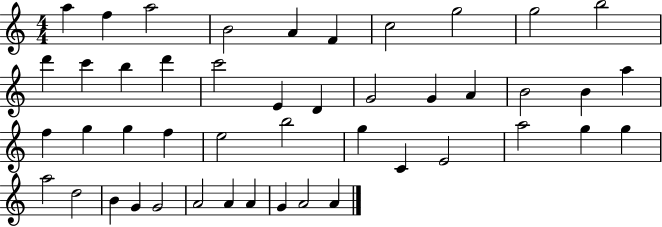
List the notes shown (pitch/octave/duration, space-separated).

A5/q F5/q A5/h B4/h A4/q F4/q C5/h G5/h G5/h B5/h D6/q C6/q B5/q D6/q C6/h E4/q D4/q G4/h G4/q A4/q B4/h B4/q A5/q F5/q G5/q G5/q F5/q E5/h B5/h G5/q C4/q E4/h A5/h G5/q G5/q A5/h D5/h B4/q G4/q G4/h A4/h A4/q A4/q G4/q A4/h A4/q